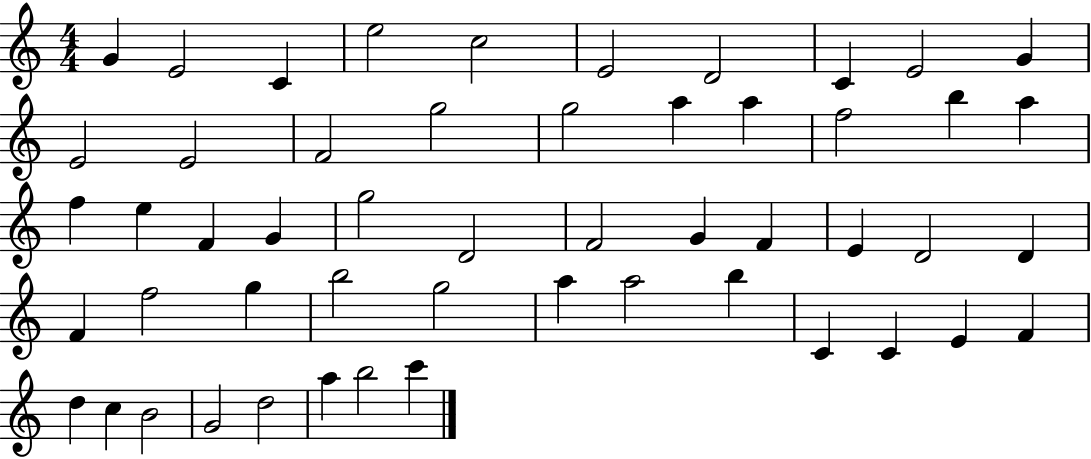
G4/q E4/h C4/q E5/h C5/h E4/h D4/h C4/q E4/h G4/q E4/h E4/h F4/h G5/h G5/h A5/q A5/q F5/h B5/q A5/q F5/q E5/q F4/q G4/q G5/h D4/h F4/h G4/q F4/q E4/q D4/h D4/q F4/q F5/h G5/q B5/h G5/h A5/q A5/h B5/q C4/q C4/q E4/q F4/q D5/q C5/q B4/h G4/h D5/h A5/q B5/h C6/q